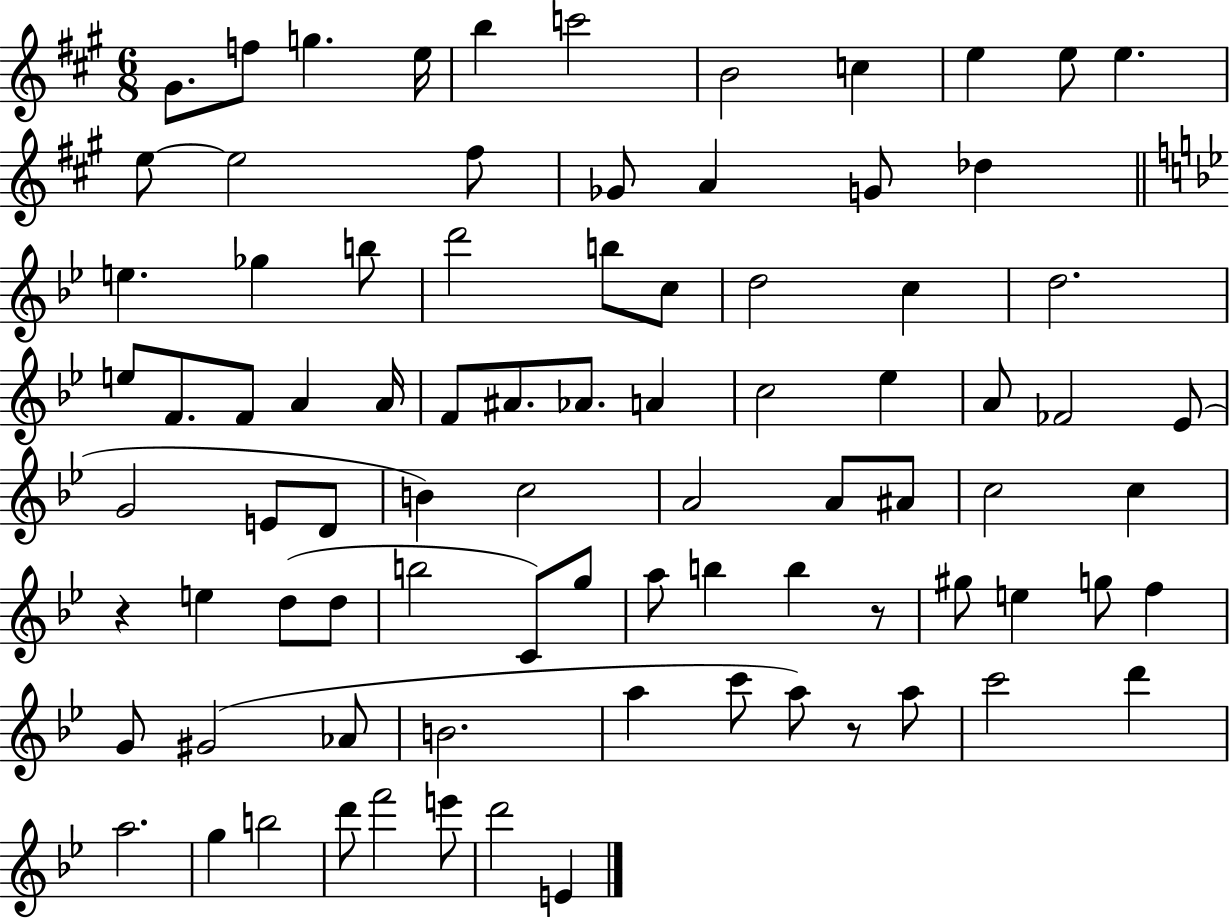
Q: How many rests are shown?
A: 3